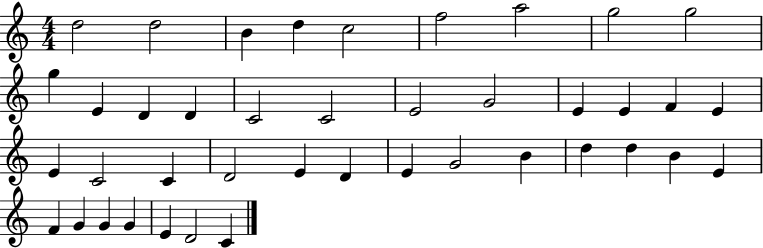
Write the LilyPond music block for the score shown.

{
  \clef treble
  \numericTimeSignature
  \time 4/4
  \key c \major
  d''2 d''2 | b'4 d''4 c''2 | f''2 a''2 | g''2 g''2 | \break g''4 e'4 d'4 d'4 | c'2 c'2 | e'2 g'2 | e'4 e'4 f'4 e'4 | \break e'4 c'2 c'4 | d'2 e'4 d'4 | e'4 g'2 b'4 | d''4 d''4 b'4 e'4 | \break f'4 g'4 g'4 g'4 | e'4 d'2 c'4 | \bar "|."
}